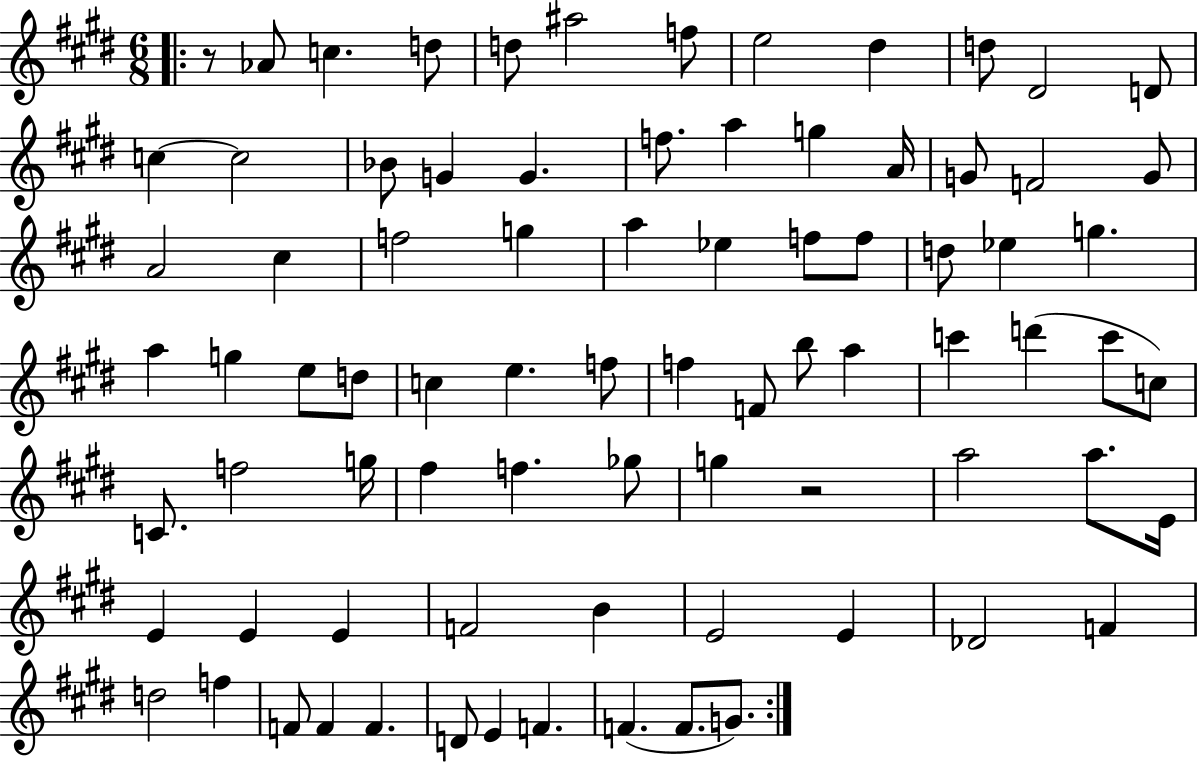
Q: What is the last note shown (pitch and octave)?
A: G4